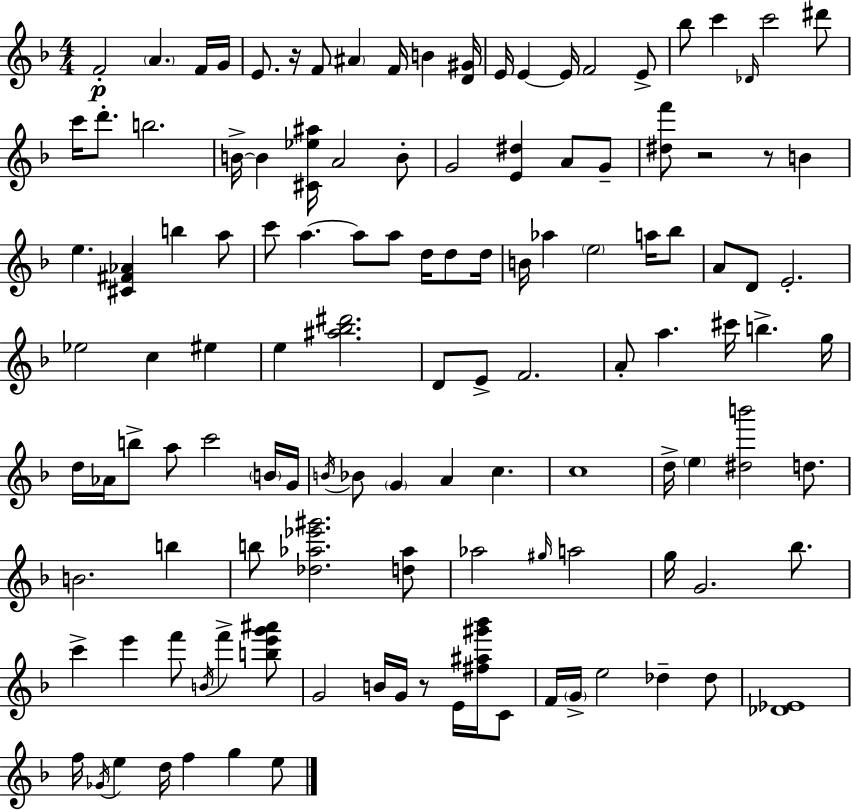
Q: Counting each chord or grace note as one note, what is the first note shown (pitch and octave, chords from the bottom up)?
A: F4